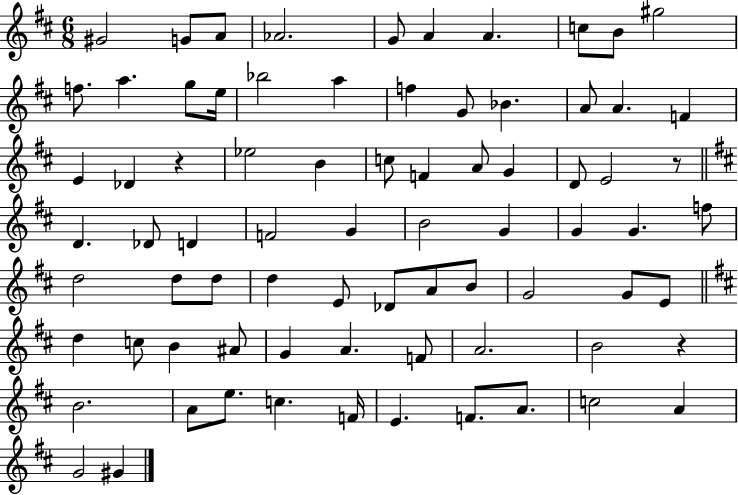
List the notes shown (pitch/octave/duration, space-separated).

G#4/h G4/e A4/e Ab4/h. G4/e A4/q A4/q. C5/e B4/e G#5/h F5/e. A5/q. G5/e E5/s Bb5/h A5/q F5/q G4/e Bb4/q. A4/e A4/q. F4/q E4/q Db4/q R/q Eb5/h B4/q C5/e F4/q A4/e G4/q D4/e E4/h R/e D4/q. Db4/e D4/q F4/h G4/q B4/h G4/q G4/q G4/q. F5/e D5/h D5/e D5/e D5/q E4/e Db4/e A4/e B4/e G4/h G4/e E4/e D5/q C5/e B4/q A#4/e G4/q A4/q. F4/e A4/h. B4/h R/q B4/h. A4/e E5/e. C5/q. F4/s E4/q. F4/e. A4/e. C5/h A4/q G4/h G#4/q